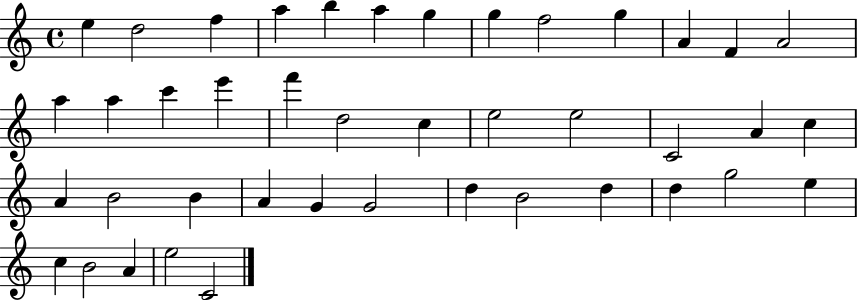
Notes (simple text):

E5/q D5/h F5/q A5/q B5/q A5/q G5/q G5/q F5/h G5/q A4/q F4/q A4/h A5/q A5/q C6/q E6/q F6/q D5/h C5/q E5/h E5/h C4/h A4/q C5/q A4/q B4/h B4/q A4/q G4/q G4/h D5/q B4/h D5/q D5/q G5/h E5/q C5/q B4/h A4/q E5/h C4/h